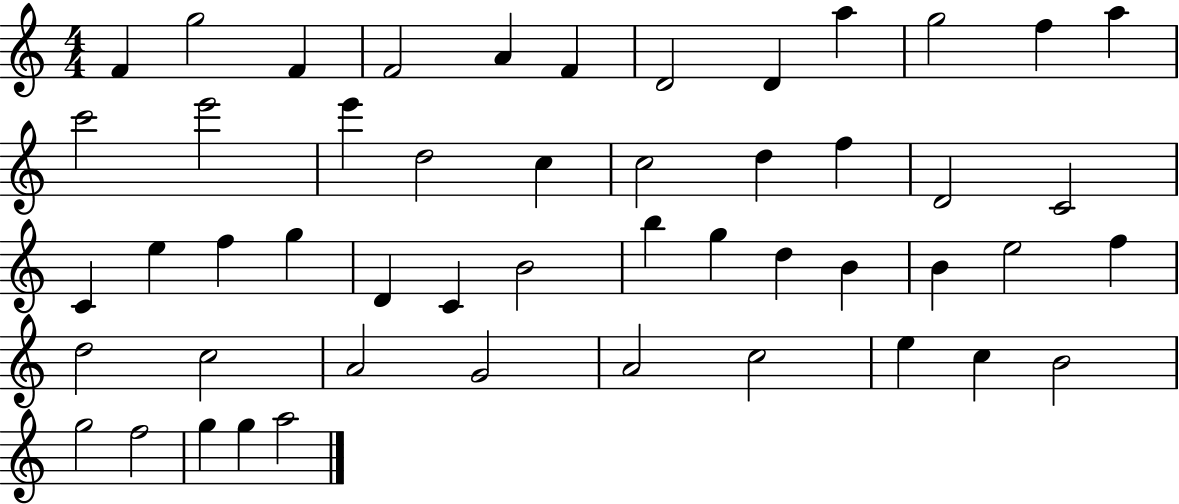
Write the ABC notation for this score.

X:1
T:
M:4/4
L:1/8
K:C
F2 g4 F2 | F4 A2 F2 | D4 D2 a2 | g4 f2 a2 |
c'4 e'4 | e'2 d4 c2 | c4 d2 f2 | D4 C4 |
C2 e2 f2 g2 | D2 C2 B4 | b2 g2 d2 B2 | B2 e4 f2 |
d4 c4 | A4 G4 | A4 c4 | e2 c2 B4 |
g4 f4 | g2 g2 a4 |]